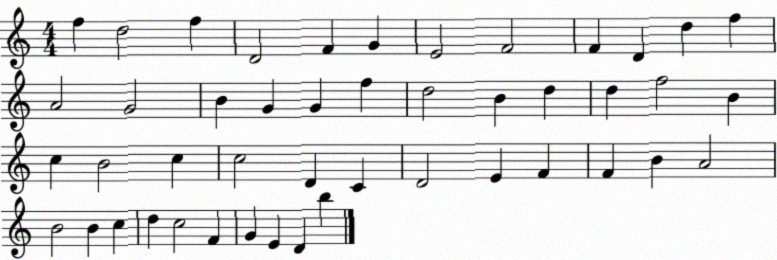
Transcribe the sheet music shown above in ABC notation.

X:1
T:
M:4/4
L:1/8
K:C
f2 d4 f2 | D4 F2 G2 | E4 F4 | F2 D2 d2 f2 |
A4 G4 | B2 G2 G2 f2 | d4 B2 d2 | d2 f4 B2 |
c2 B4 c2 | c4 D2 C2 | D4 E2 F2 | F2 B2 A4 |
B4 B2 c2 | d2 c4 F2 | G2 E2 D2 b2 |]